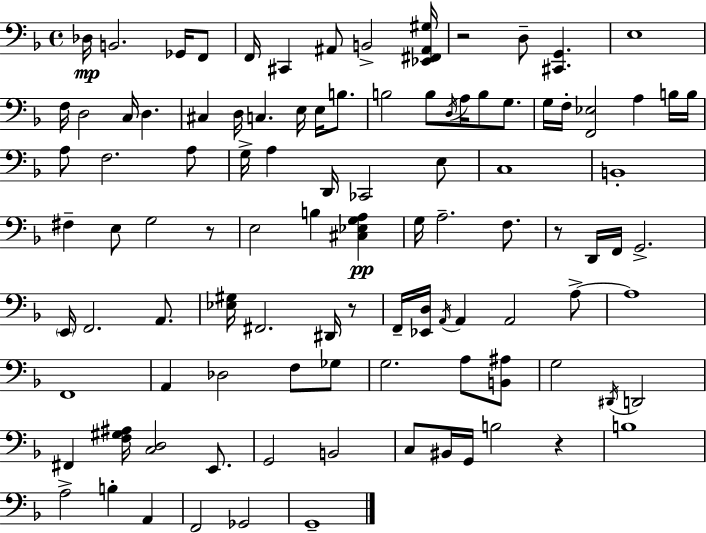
Db3/s B2/h. Gb2/s F2/e F2/s C#2/q A#2/e B2/h [Eb2,F#2,A#2,G#3]/s R/h D3/e [C#2,G2]/q. E3/w F3/s D3/h C3/s D3/q. C#3/q D3/s C3/q. E3/s E3/s B3/e. B3/h B3/e {D3/s} A3/s B3/e G3/e. G3/s F3/s [F2,Eb3]/h A3/q B3/s B3/s A3/e F3/h. A3/e G3/s A3/q D2/s Cb2/h E3/e C3/w B2/w F#3/q E3/e G3/h R/e E3/h B3/q [C#3,Eb3,G3,A3]/q G3/s A3/h. F3/e. R/e D2/s F2/s G2/h. E2/s F2/h. A2/e. [Eb3,G#3]/s F#2/h. D#2/s R/e F2/s [Eb2,D3]/s {A2/s} A2/q A2/h A3/e A3/w F2/w A2/q Db3/h F3/e Gb3/e G3/h. A3/e [B2,A#3]/e G3/h {D#2/s} D2/h F#2/q [F3,G#3,A#3]/s [C3,D3]/h E2/e. G2/h B2/h C3/e B#2/s G2/s B3/h R/q B3/w A3/h B3/q A2/q F2/h Gb2/h G2/w